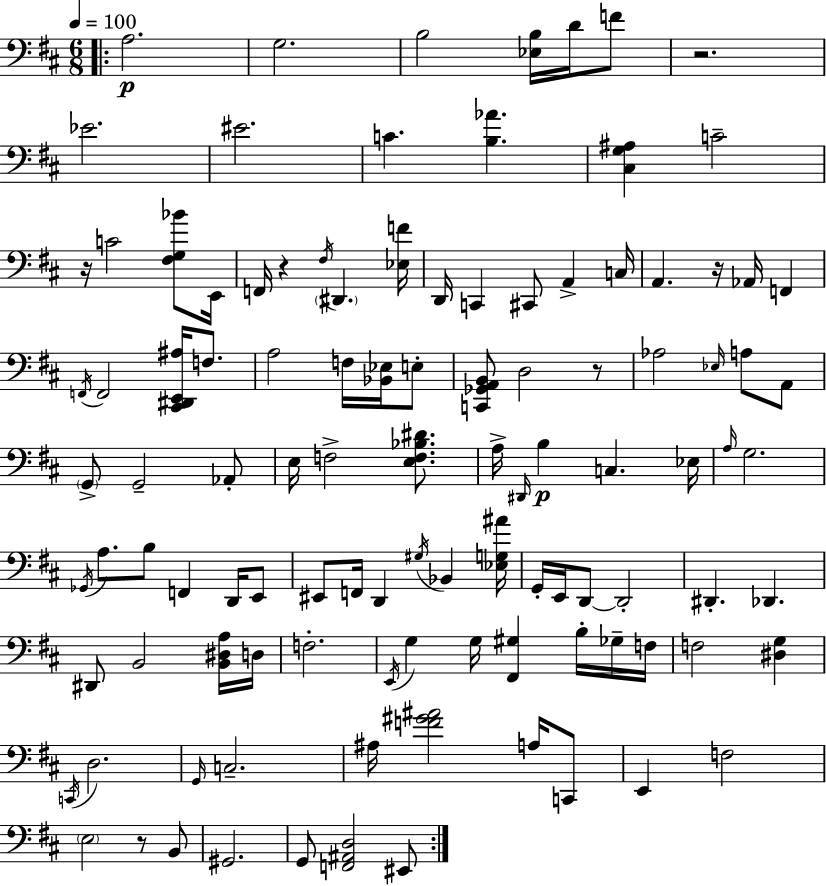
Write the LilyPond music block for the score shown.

{
  \clef bass
  \numericTimeSignature
  \time 6/8
  \key d \major
  \tempo 4 = 100
  \repeat volta 2 { \bar ".|:" a2.\p | g2. | b2 <ees b>16 d'16 f'8 | r2. | \break ees'2. | eis'2. | c'4. <b aes'>4. | <cis g ais>4 c'2-- | \break r16 c'2 <fis g bes'>8 e,16 | f,16 r4 \acciaccatura { fis16 } \parenthesize dis,4. <ees f'>16 | d,16 c,4 cis,8 a,4-> c16 | a,4. r16 aes,16 f,4 | \break \acciaccatura { f,16 } f,2 <cis, dis, e, ais>16 f8. | a2 f16 <bes, ees>16 e8-. | <c, ges, a, b,>8 d2 r8 | aes2 \grace { ees16 } a8 a,8 | \break \parenthesize g,8-> g,2-- aes,8-. | e16 f2-> <e f bes dis'>8. | a16-> \grace { dis,16 } b4\p c4. ees16 | \grace { a16 } g2. | \break \acciaccatura { ges,16 } a8. b8 f,4 d,16 e,8 | eis,8 f,16 d,4 \acciaccatura { gis16 } bes,4 <ees g ais'>16 | g,16-. e,16 d,8~ d,2-. | dis,4.-. des,4. | \break dis,8 b,2 <b, dis a>16 d16 | f2.-. | \acciaccatura { e,16 } g4 g16 <fis, gis>4 b16-. ges16-- f16 | f2 <dis g>4 | \break \acciaccatura { c,16 } d2. | \grace { g,16 } c2.-- | ais16 <f' gis' ais'>2 a16 c,8 | e,4 f2 | \break \parenthesize e2 r8 b,8 | gis,2. | g,8 <f, ais, d>2 eis,8 | }
}